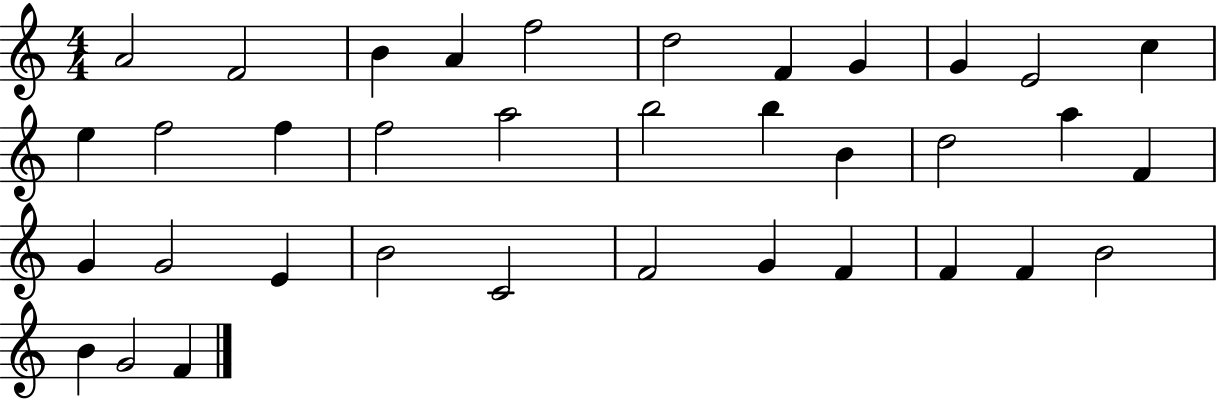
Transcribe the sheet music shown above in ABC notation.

X:1
T:
M:4/4
L:1/8
K:C
A4 F4 | B2 A2 f4 | d4 F2 G2 | G2 E4 c2 |
e2 f4 f2 | f4 a4 | b4 b2 B2 | d4 a2 F2 |
G2 G4 E2 | B4 C4 | F4 G2 F2 | F2 F2 B4 |
B2 G4 F2 |]